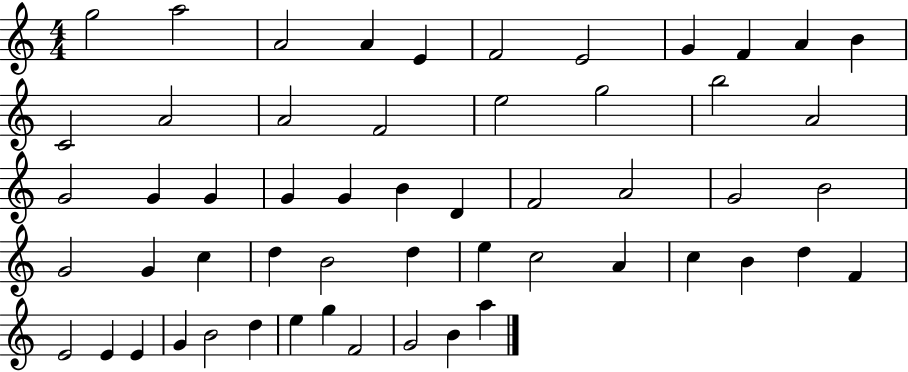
G5/h A5/h A4/h A4/q E4/q F4/h E4/h G4/q F4/q A4/q B4/q C4/h A4/h A4/h F4/h E5/h G5/h B5/h A4/h G4/h G4/q G4/q G4/q G4/q B4/q D4/q F4/h A4/h G4/h B4/h G4/h G4/q C5/q D5/q B4/h D5/q E5/q C5/h A4/q C5/q B4/q D5/q F4/q E4/h E4/q E4/q G4/q B4/h D5/q E5/q G5/q F4/h G4/h B4/q A5/q